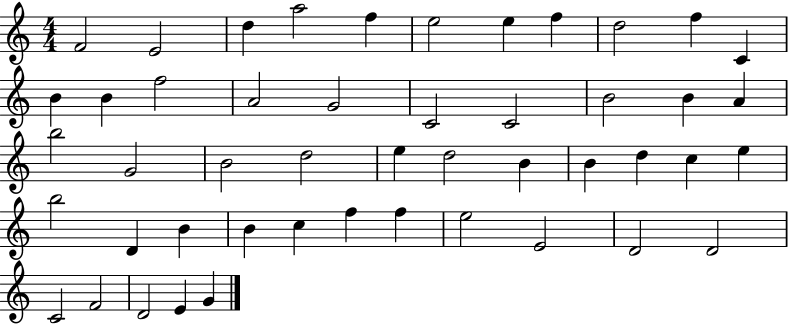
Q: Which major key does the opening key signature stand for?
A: C major